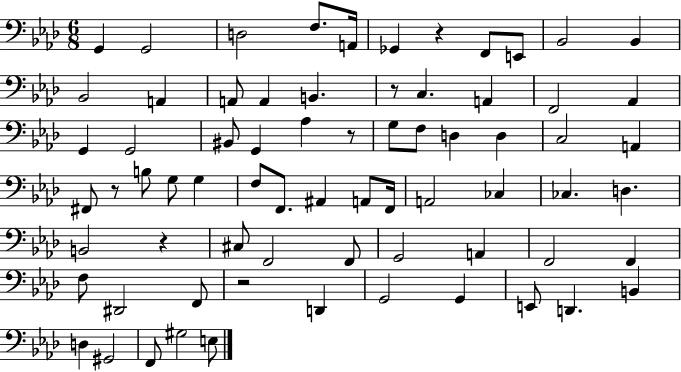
X:1
T:
M:6/8
L:1/8
K:Ab clef=bass
G,,2 G,,4 | =D,4 F,3/2 =A,,/2 | _G,,2 z2 F,, =E,, | B,,4 B,,2 |
B,,4 =A,,2 | =A,, =A,,2 =B,,3 | z C,3 =A,,2 | F,,4 A,,2 |
G,,2 G,,4 | ^B,, G,,2 A,2 z | G, F, =D,2 =D,2 | C,4 =A,,2 |
^F,, z =B, G, G,2 | F, F,,3/2 ^A,,2 =A,, F,,/2 | =A,,4 _C,2 | _C,3 =D,3 |
=B,,4 z2 | ^C, F,,4 F,, | G,,4 =A,,2 | F,,4 F,,2 |
F, ^D,,4 F,, | z4 =D,,2 | G,,4 G,,2 | =E,, =D,,3 =B,,2 |
=D,2 ^G,,4 | F,, ^G,4 =E, |]